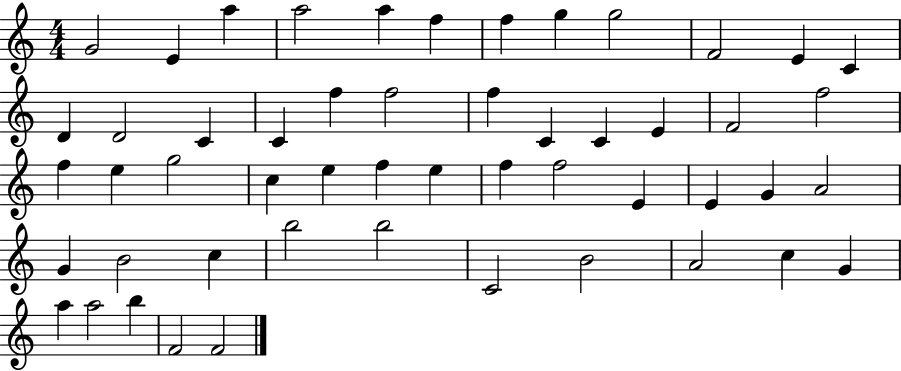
{
  \clef treble
  \numericTimeSignature
  \time 4/4
  \key c \major
  g'2 e'4 a''4 | a''2 a''4 f''4 | f''4 g''4 g''2 | f'2 e'4 c'4 | \break d'4 d'2 c'4 | c'4 f''4 f''2 | f''4 c'4 c'4 e'4 | f'2 f''2 | \break f''4 e''4 g''2 | c''4 e''4 f''4 e''4 | f''4 f''2 e'4 | e'4 g'4 a'2 | \break g'4 b'2 c''4 | b''2 b''2 | c'2 b'2 | a'2 c''4 g'4 | \break a''4 a''2 b''4 | f'2 f'2 | \bar "|."
}